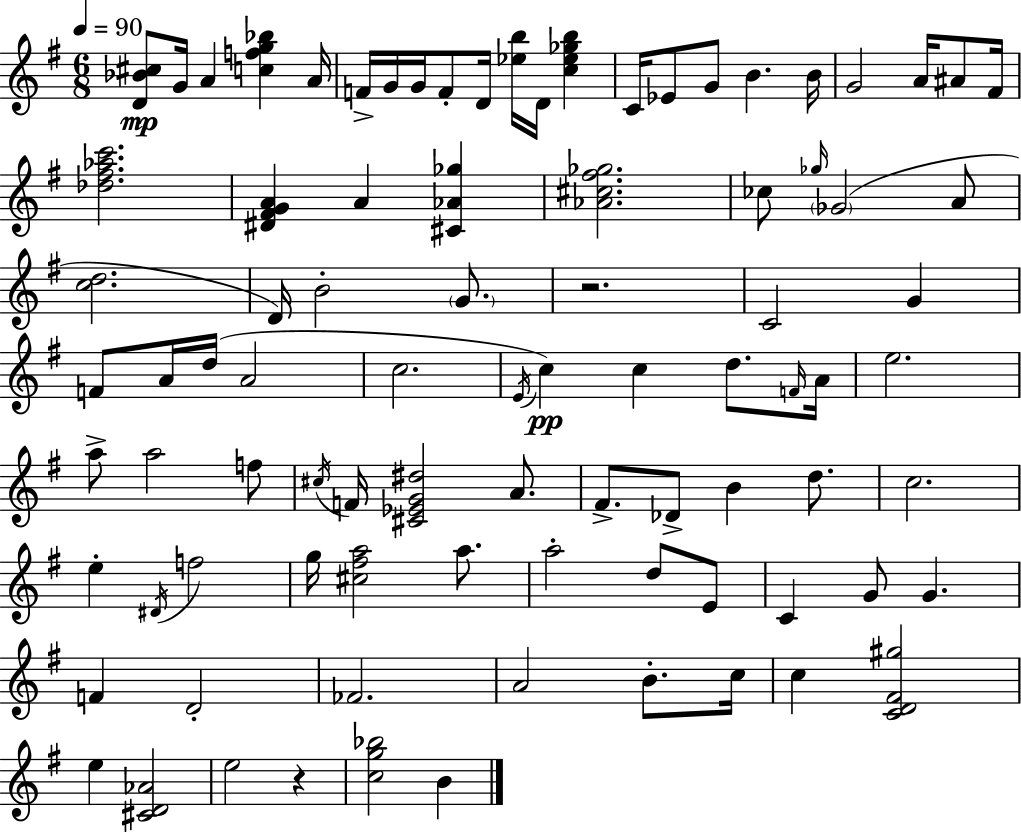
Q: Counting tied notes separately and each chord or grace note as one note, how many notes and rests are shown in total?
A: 88